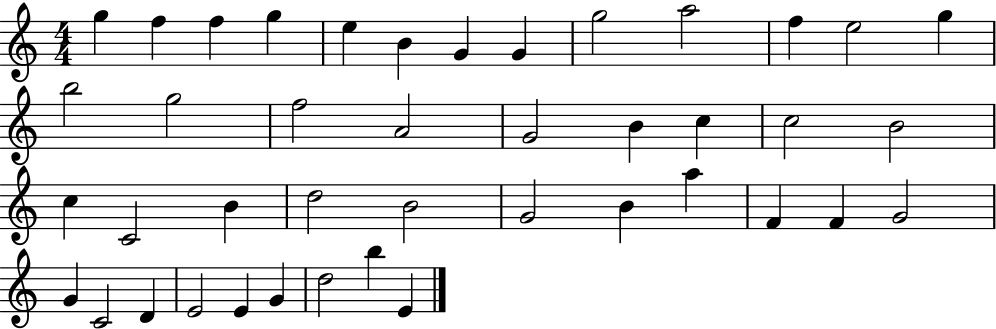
G5/q F5/q F5/q G5/q E5/q B4/q G4/q G4/q G5/h A5/h F5/q E5/h G5/q B5/h G5/h F5/h A4/h G4/h B4/q C5/q C5/h B4/h C5/q C4/h B4/q D5/h B4/h G4/h B4/q A5/q F4/q F4/q G4/h G4/q C4/h D4/q E4/h E4/q G4/q D5/h B5/q E4/q